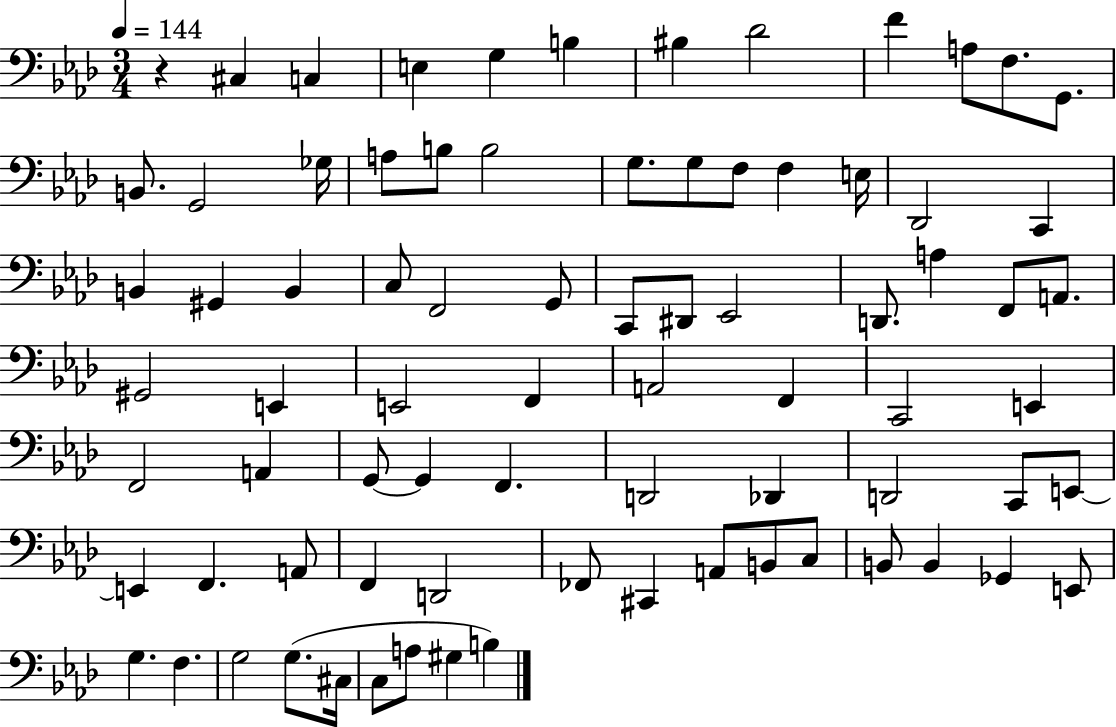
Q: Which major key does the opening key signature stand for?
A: Ab major